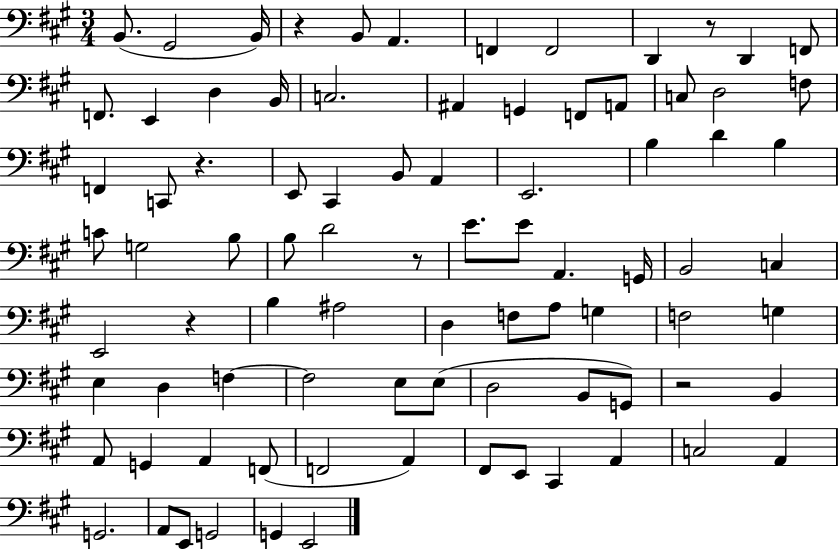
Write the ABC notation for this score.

X:1
T:
M:3/4
L:1/8
K:A clef=bass
(B,,3/2 G,,4 B,,/2) | z2 B,, A,,3 | =F,,2 =F,,4 | D,,2 z D,,2 =F,, |
=F,,3/2 E,,2 D,2 B,,/2 | =C,6 | ^A,,2 =G,,2 =F,, =A,, | =C, D,4 =F, |
=F,,2 =C,, z3 | E,, C,,2 B,, A,,2 | E,,6 | B,2 D2 B,2 |
=C =G,4 B, | B, D4 z | E3/2 E A,,3 =G,,/2 | B,,4 =C,2 |
E,,4 z2 | B,2 ^A,4 | D,2 =F, A, =G,2 | =F,4 =G,2 |
E,2 D,2 =F,2- | =F,4 E, (E, | D,4 B,, =G,,) | z4 B,,2 |
A,, =G,,2 A,,2 (=F,, | =F,,4 A,,2) | F,, E,, C,,2 A,,2 | =C,4 A,,2 |
=G,,6 | A,, E,, =G,,4 | =G,,2 E,,4 |]